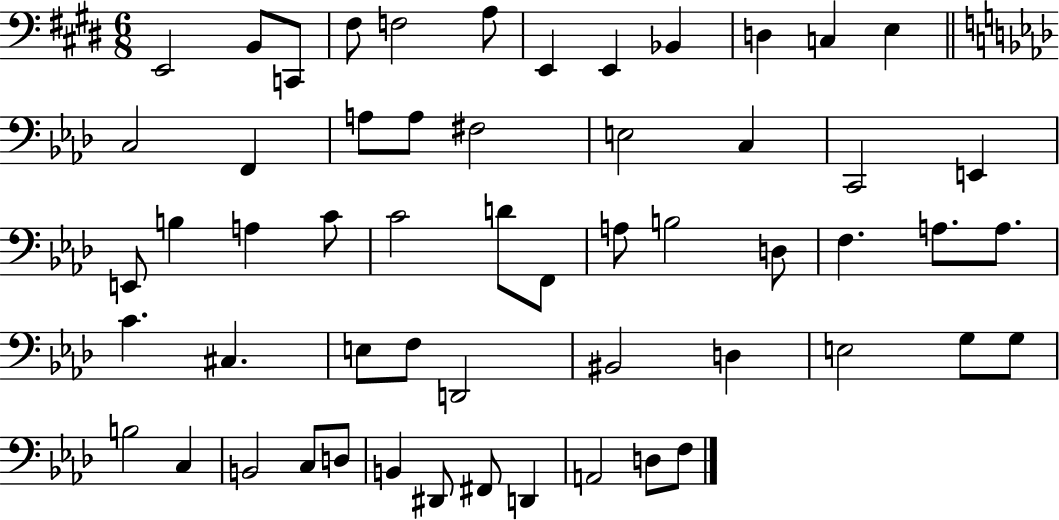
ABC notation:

X:1
T:
M:6/8
L:1/8
K:E clef=bass
E,,4 B,, =C,, | F, =F,4 A, | E,,2 E,,2 _B,,2 | =D,2 =C,2 E,2 ||
K:Ab clef=bass
C,4 F,,2 | =A, =A, ^F,4 | =E,4 C,2 | C,,4 =E,,2 |
=E,, =B,2 =A,2 C | C4 =D F,, | =A, =B,4 =D, | F,3 =A,3/2 =A,3/2 |
C3 ^C,3 | =E, F, =D,,4 | ^B,,4 =D,2 | =E,4 G, G, |
=B,4 C,2 | =B,,4 C, =D, | =B,,2 ^D,, ^F,, =D,,2 | =A,,4 =D, F, |]